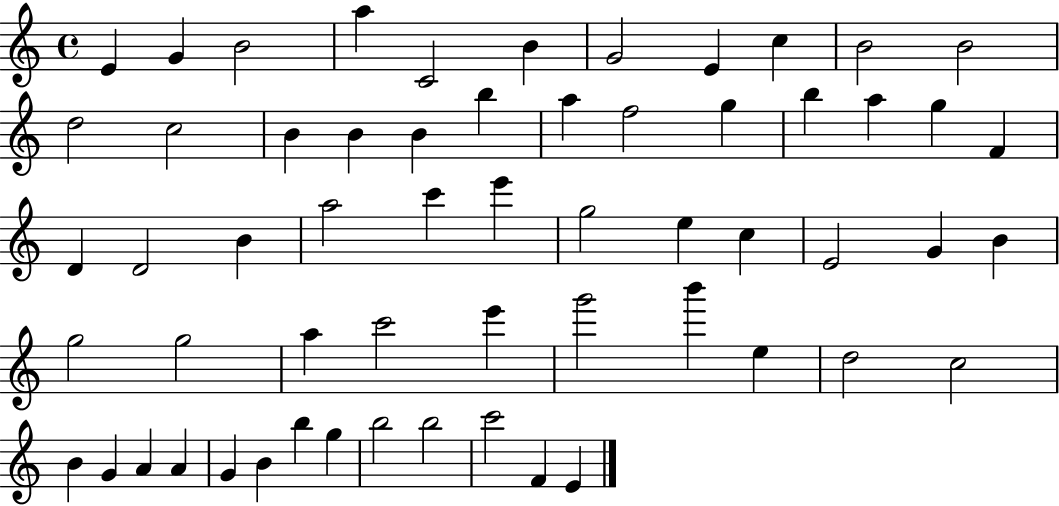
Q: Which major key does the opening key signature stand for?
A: C major